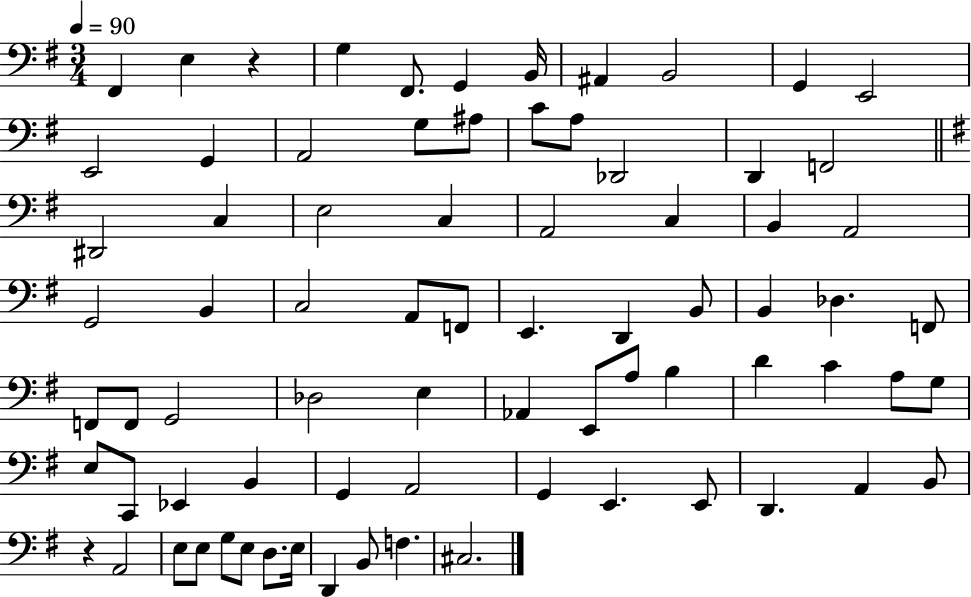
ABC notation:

X:1
T:
M:3/4
L:1/8
Q:1/4=90
K:G clef=bass
F,,2 E,2 z2 | G,2 F,,3/2 G,,2 B,,/2 | ^A,,2 B,,4 | G,,2 E,,4 |
E,,4 G,,2 | A,,4 G, ^A, | C A, _D,,4 | D,,2 =F,,4 ||
K:Em clef=bass
^D,,4 C,2 | E,4 C,2 | A,,4 C,2 | B,,2 A,,4 |
G,,4 B,,2 | C,4 A,, =F,, | E,,3 D,,2 B,, | B,,2 _D,3 =F,, |
=F,, =F,, G,,4 | _D,4 E,2 | _A,,2 E,, =A, B,2 | D2 C2 A, G, |
E, C,, _E,,2 B,,2 | G,,2 A,,4 | G,,2 E,,3 E,, | D,,3 A,,2 B,, |
z2 A,,4 | E, E, G, E, D,3/2 E,/2 | D,,2 B,, =F,3 | ^C,6 |]